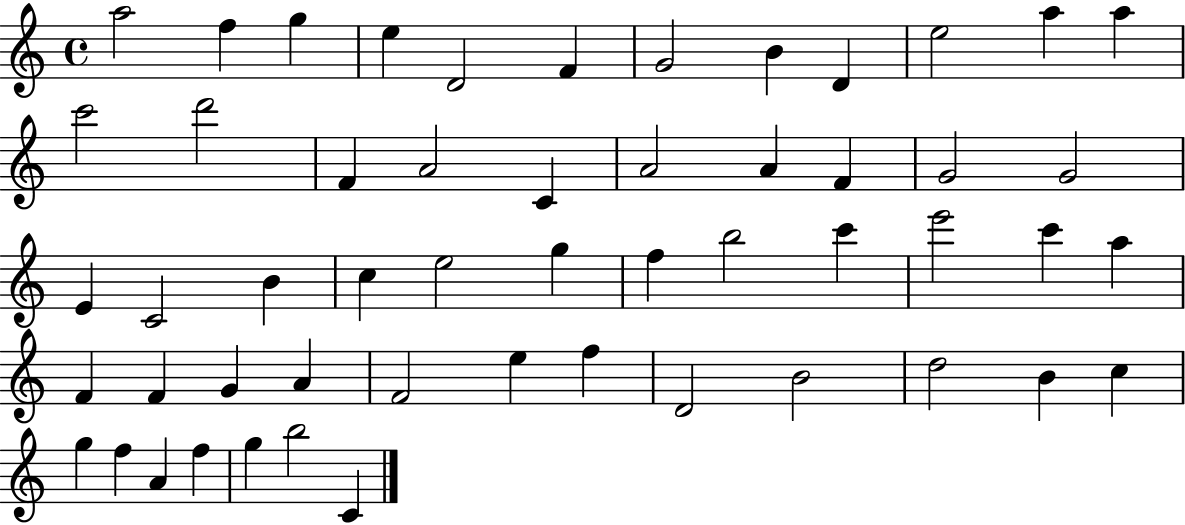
A5/h F5/q G5/q E5/q D4/h F4/q G4/h B4/q D4/q E5/h A5/q A5/q C6/h D6/h F4/q A4/h C4/q A4/h A4/q F4/q G4/h G4/h E4/q C4/h B4/q C5/q E5/h G5/q F5/q B5/h C6/q E6/h C6/q A5/q F4/q F4/q G4/q A4/q F4/h E5/q F5/q D4/h B4/h D5/h B4/q C5/q G5/q F5/q A4/q F5/q G5/q B5/h C4/q